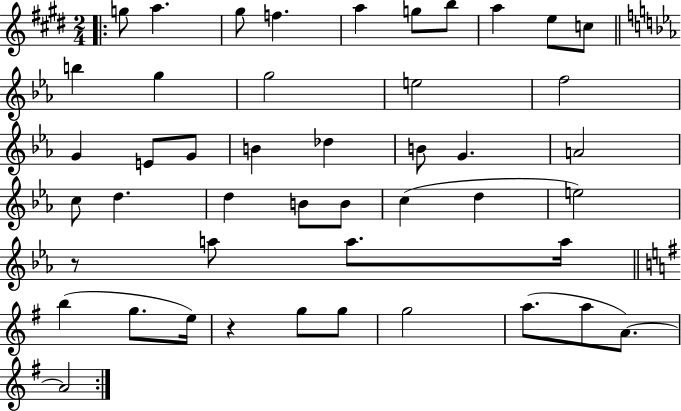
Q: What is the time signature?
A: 2/4